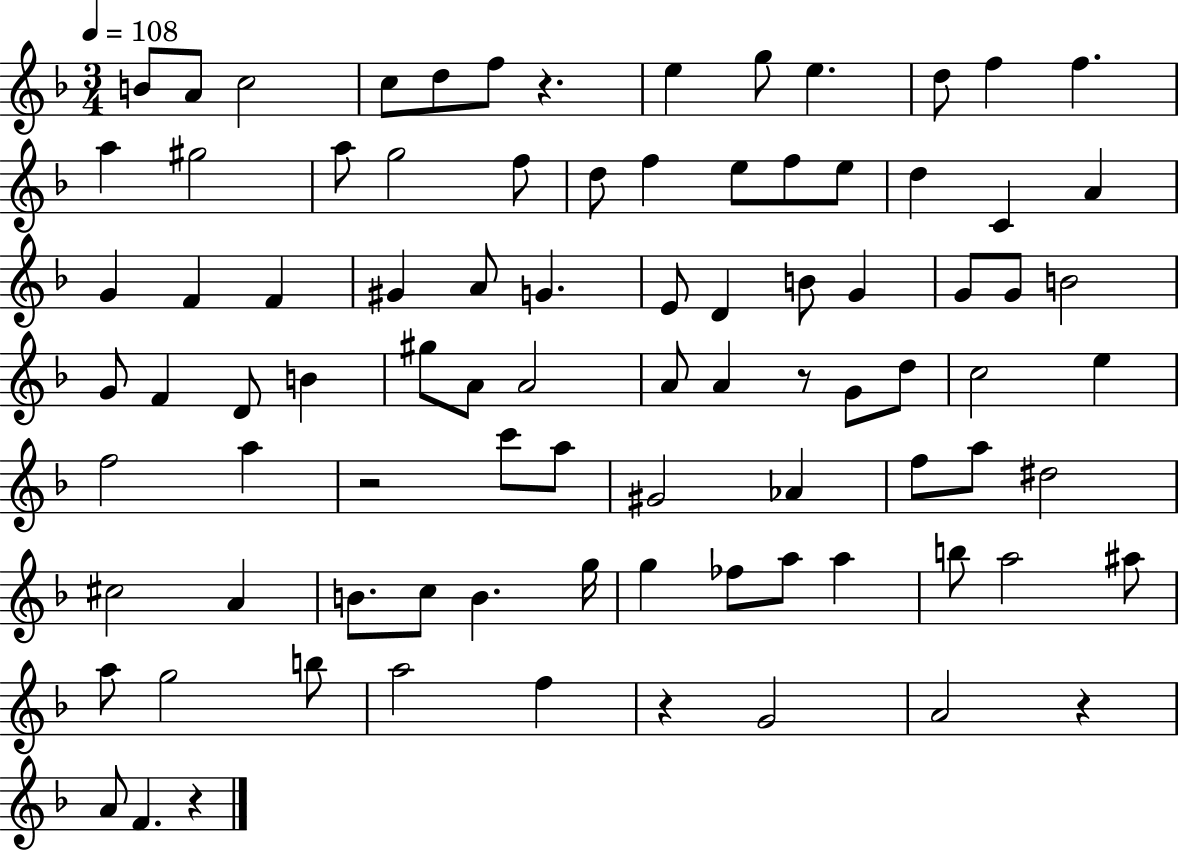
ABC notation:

X:1
T:
M:3/4
L:1/8
Q:1/4=108
K:F
=B A c4 | c d f z3 | e2 g e3 | d f2 f3 |
a2 ^g4 | a g4 f | d f2 e f e | d2 C2 A2 |
G2 F2 F2 | ^G2 A =G3 | E D2 =B G2 | G G =B4 |
G F2 D =B2 | ^g A A4 | A A2 z G d | c4 e2 |
f4 a2 | z4 c' a | ^G4 _A2 | f a ^d4 |
^c4 A2 | =B3/2 c =B3 g/2 | g2 _f a a2 | =b a4 ^a |
a g4 =b | a4 f2 | z2 G4 | A4 z2 |
A F3 z2 |]